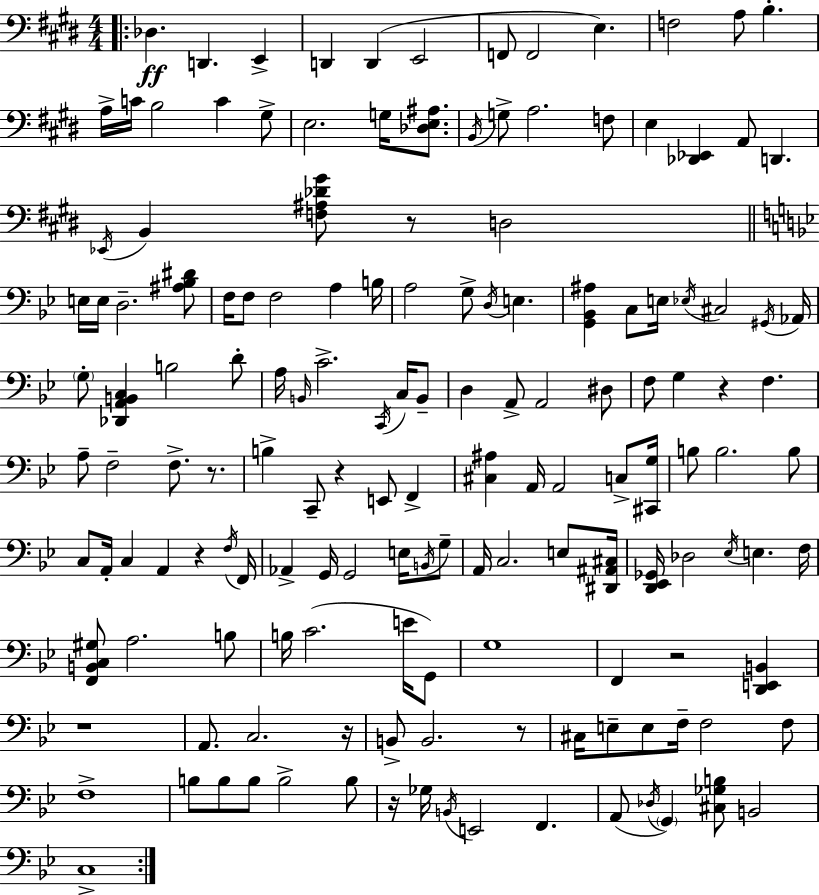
Db3/q. D2/q. E2/q D2/q D2/q E2/h F2/e F2/h E3/q. F3/h A3/e B3/q. A3/s C4/s B3/h C4/q G#3/e E3/h. G3/s [Db3,E3,A#3]/e. {B2/s} G3/e A3/h. F3/e E3/q [Db2,Eb2]/q A2/e D2/q. {Eb2/s} B2/q [F3,A#3,Db4,G#4]/e R/e D3/h E3/s E3/s D3/h. [A#3,Bb3,D#4]/e F3/s F3/e F3/h A3/q B3/s A3/h G3/e {D3/s} E3/q. [G2,Bb2,A#3]/q C3/e E3/s {Eb3/s} C#3/h {G#2/s} Ab2/s G3/e [Db2,A2,B2,C3]/q B3/h D4/e A3/s {B2/s} C4/h. {C2/s} C3/s B2/e D3/q A2/e A2/h D#3/e F3/e G3/q R/q F3/q. A3/e F3/h F3/e. R/e. B3/q C2/e R/q E2/e F2/q [C#3,A#3]/q A2/s A2/h C3/e [C#2,G3]/s B3/e B3/h. B3/e C3/e A2/s C3/q A2/q R/q {F3/s} F2/s Ab2/q G2/s G2/h E3/s {B2/s} G3/e A2/s C3/h. E3/e [D#2,A#2,C#3]/s [D2,Eb2,Gb2]/s Db3/h {Eb3/s} E3/q. F3/s [F2,B2,C3,G#3]/e A3/h. B3/e B3/s C4/h. E4/s G2/e G3/w F2/q R/h [D2,E2,B2]/q R/w A2/e. C3/h. R/s B2/e B2/h. R/e C#3/s E3/e E3/e F3/s F3/h F3/e F3/w B3/e B3/e B3/e B3/h B3/e R/s Gb3/s {B2/s} E2/h F2/q. A2/e {Db3/s} G2/q [C#3,Gb3,B3]/e B2/h C3/w